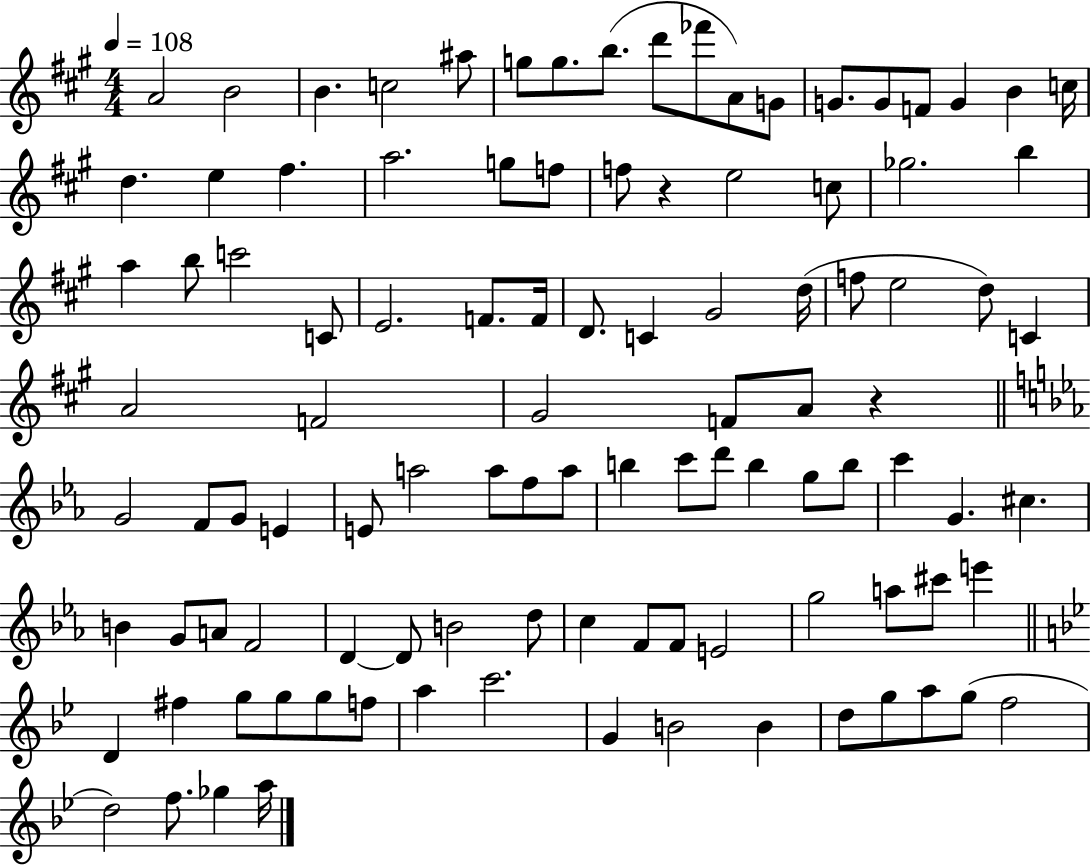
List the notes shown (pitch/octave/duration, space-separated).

A4/h B4/h B4/q. C5/h A#5/e G5/e G5/e. B5/e. D6/e Fb6/e A4/e G4/e G4/e. G4/e F4/e G4/q B4/q C5/s D5/q. E5/q F#5/q. A5/h. G5/e F5/e F5/e R/q E5/h C5/e Gb5/h. B5/q A5/q B5/e C6/h C4/e E4/h. F4/e. F4/s D4/e. C4/q G#4/h D5/s F5/e E5/h D5/e C4/q A4/h F4/h G#4/h F4/e A4/e R/q G4/h F4/e G4/e E4/q E4/e A5/h A5/e F5/e A5/e B5/q C6/e D6/e B5/q G5/e B5/e C6/q G4/q. C#5/q. B4/q G4/e A4/e F4/h D4/q D4/e B4/h D5/e C5/q F4/e F4/e E4/h G5/h A5/e C#6/e E6/q D4/q F#5/q G5/e G5/e G5/e F5/e A5/q C6/h. G4/q B4/h B4/q D5/e G5/e A5/e G5/e F5/h D5/h F5/e. Gb5/q A5/s